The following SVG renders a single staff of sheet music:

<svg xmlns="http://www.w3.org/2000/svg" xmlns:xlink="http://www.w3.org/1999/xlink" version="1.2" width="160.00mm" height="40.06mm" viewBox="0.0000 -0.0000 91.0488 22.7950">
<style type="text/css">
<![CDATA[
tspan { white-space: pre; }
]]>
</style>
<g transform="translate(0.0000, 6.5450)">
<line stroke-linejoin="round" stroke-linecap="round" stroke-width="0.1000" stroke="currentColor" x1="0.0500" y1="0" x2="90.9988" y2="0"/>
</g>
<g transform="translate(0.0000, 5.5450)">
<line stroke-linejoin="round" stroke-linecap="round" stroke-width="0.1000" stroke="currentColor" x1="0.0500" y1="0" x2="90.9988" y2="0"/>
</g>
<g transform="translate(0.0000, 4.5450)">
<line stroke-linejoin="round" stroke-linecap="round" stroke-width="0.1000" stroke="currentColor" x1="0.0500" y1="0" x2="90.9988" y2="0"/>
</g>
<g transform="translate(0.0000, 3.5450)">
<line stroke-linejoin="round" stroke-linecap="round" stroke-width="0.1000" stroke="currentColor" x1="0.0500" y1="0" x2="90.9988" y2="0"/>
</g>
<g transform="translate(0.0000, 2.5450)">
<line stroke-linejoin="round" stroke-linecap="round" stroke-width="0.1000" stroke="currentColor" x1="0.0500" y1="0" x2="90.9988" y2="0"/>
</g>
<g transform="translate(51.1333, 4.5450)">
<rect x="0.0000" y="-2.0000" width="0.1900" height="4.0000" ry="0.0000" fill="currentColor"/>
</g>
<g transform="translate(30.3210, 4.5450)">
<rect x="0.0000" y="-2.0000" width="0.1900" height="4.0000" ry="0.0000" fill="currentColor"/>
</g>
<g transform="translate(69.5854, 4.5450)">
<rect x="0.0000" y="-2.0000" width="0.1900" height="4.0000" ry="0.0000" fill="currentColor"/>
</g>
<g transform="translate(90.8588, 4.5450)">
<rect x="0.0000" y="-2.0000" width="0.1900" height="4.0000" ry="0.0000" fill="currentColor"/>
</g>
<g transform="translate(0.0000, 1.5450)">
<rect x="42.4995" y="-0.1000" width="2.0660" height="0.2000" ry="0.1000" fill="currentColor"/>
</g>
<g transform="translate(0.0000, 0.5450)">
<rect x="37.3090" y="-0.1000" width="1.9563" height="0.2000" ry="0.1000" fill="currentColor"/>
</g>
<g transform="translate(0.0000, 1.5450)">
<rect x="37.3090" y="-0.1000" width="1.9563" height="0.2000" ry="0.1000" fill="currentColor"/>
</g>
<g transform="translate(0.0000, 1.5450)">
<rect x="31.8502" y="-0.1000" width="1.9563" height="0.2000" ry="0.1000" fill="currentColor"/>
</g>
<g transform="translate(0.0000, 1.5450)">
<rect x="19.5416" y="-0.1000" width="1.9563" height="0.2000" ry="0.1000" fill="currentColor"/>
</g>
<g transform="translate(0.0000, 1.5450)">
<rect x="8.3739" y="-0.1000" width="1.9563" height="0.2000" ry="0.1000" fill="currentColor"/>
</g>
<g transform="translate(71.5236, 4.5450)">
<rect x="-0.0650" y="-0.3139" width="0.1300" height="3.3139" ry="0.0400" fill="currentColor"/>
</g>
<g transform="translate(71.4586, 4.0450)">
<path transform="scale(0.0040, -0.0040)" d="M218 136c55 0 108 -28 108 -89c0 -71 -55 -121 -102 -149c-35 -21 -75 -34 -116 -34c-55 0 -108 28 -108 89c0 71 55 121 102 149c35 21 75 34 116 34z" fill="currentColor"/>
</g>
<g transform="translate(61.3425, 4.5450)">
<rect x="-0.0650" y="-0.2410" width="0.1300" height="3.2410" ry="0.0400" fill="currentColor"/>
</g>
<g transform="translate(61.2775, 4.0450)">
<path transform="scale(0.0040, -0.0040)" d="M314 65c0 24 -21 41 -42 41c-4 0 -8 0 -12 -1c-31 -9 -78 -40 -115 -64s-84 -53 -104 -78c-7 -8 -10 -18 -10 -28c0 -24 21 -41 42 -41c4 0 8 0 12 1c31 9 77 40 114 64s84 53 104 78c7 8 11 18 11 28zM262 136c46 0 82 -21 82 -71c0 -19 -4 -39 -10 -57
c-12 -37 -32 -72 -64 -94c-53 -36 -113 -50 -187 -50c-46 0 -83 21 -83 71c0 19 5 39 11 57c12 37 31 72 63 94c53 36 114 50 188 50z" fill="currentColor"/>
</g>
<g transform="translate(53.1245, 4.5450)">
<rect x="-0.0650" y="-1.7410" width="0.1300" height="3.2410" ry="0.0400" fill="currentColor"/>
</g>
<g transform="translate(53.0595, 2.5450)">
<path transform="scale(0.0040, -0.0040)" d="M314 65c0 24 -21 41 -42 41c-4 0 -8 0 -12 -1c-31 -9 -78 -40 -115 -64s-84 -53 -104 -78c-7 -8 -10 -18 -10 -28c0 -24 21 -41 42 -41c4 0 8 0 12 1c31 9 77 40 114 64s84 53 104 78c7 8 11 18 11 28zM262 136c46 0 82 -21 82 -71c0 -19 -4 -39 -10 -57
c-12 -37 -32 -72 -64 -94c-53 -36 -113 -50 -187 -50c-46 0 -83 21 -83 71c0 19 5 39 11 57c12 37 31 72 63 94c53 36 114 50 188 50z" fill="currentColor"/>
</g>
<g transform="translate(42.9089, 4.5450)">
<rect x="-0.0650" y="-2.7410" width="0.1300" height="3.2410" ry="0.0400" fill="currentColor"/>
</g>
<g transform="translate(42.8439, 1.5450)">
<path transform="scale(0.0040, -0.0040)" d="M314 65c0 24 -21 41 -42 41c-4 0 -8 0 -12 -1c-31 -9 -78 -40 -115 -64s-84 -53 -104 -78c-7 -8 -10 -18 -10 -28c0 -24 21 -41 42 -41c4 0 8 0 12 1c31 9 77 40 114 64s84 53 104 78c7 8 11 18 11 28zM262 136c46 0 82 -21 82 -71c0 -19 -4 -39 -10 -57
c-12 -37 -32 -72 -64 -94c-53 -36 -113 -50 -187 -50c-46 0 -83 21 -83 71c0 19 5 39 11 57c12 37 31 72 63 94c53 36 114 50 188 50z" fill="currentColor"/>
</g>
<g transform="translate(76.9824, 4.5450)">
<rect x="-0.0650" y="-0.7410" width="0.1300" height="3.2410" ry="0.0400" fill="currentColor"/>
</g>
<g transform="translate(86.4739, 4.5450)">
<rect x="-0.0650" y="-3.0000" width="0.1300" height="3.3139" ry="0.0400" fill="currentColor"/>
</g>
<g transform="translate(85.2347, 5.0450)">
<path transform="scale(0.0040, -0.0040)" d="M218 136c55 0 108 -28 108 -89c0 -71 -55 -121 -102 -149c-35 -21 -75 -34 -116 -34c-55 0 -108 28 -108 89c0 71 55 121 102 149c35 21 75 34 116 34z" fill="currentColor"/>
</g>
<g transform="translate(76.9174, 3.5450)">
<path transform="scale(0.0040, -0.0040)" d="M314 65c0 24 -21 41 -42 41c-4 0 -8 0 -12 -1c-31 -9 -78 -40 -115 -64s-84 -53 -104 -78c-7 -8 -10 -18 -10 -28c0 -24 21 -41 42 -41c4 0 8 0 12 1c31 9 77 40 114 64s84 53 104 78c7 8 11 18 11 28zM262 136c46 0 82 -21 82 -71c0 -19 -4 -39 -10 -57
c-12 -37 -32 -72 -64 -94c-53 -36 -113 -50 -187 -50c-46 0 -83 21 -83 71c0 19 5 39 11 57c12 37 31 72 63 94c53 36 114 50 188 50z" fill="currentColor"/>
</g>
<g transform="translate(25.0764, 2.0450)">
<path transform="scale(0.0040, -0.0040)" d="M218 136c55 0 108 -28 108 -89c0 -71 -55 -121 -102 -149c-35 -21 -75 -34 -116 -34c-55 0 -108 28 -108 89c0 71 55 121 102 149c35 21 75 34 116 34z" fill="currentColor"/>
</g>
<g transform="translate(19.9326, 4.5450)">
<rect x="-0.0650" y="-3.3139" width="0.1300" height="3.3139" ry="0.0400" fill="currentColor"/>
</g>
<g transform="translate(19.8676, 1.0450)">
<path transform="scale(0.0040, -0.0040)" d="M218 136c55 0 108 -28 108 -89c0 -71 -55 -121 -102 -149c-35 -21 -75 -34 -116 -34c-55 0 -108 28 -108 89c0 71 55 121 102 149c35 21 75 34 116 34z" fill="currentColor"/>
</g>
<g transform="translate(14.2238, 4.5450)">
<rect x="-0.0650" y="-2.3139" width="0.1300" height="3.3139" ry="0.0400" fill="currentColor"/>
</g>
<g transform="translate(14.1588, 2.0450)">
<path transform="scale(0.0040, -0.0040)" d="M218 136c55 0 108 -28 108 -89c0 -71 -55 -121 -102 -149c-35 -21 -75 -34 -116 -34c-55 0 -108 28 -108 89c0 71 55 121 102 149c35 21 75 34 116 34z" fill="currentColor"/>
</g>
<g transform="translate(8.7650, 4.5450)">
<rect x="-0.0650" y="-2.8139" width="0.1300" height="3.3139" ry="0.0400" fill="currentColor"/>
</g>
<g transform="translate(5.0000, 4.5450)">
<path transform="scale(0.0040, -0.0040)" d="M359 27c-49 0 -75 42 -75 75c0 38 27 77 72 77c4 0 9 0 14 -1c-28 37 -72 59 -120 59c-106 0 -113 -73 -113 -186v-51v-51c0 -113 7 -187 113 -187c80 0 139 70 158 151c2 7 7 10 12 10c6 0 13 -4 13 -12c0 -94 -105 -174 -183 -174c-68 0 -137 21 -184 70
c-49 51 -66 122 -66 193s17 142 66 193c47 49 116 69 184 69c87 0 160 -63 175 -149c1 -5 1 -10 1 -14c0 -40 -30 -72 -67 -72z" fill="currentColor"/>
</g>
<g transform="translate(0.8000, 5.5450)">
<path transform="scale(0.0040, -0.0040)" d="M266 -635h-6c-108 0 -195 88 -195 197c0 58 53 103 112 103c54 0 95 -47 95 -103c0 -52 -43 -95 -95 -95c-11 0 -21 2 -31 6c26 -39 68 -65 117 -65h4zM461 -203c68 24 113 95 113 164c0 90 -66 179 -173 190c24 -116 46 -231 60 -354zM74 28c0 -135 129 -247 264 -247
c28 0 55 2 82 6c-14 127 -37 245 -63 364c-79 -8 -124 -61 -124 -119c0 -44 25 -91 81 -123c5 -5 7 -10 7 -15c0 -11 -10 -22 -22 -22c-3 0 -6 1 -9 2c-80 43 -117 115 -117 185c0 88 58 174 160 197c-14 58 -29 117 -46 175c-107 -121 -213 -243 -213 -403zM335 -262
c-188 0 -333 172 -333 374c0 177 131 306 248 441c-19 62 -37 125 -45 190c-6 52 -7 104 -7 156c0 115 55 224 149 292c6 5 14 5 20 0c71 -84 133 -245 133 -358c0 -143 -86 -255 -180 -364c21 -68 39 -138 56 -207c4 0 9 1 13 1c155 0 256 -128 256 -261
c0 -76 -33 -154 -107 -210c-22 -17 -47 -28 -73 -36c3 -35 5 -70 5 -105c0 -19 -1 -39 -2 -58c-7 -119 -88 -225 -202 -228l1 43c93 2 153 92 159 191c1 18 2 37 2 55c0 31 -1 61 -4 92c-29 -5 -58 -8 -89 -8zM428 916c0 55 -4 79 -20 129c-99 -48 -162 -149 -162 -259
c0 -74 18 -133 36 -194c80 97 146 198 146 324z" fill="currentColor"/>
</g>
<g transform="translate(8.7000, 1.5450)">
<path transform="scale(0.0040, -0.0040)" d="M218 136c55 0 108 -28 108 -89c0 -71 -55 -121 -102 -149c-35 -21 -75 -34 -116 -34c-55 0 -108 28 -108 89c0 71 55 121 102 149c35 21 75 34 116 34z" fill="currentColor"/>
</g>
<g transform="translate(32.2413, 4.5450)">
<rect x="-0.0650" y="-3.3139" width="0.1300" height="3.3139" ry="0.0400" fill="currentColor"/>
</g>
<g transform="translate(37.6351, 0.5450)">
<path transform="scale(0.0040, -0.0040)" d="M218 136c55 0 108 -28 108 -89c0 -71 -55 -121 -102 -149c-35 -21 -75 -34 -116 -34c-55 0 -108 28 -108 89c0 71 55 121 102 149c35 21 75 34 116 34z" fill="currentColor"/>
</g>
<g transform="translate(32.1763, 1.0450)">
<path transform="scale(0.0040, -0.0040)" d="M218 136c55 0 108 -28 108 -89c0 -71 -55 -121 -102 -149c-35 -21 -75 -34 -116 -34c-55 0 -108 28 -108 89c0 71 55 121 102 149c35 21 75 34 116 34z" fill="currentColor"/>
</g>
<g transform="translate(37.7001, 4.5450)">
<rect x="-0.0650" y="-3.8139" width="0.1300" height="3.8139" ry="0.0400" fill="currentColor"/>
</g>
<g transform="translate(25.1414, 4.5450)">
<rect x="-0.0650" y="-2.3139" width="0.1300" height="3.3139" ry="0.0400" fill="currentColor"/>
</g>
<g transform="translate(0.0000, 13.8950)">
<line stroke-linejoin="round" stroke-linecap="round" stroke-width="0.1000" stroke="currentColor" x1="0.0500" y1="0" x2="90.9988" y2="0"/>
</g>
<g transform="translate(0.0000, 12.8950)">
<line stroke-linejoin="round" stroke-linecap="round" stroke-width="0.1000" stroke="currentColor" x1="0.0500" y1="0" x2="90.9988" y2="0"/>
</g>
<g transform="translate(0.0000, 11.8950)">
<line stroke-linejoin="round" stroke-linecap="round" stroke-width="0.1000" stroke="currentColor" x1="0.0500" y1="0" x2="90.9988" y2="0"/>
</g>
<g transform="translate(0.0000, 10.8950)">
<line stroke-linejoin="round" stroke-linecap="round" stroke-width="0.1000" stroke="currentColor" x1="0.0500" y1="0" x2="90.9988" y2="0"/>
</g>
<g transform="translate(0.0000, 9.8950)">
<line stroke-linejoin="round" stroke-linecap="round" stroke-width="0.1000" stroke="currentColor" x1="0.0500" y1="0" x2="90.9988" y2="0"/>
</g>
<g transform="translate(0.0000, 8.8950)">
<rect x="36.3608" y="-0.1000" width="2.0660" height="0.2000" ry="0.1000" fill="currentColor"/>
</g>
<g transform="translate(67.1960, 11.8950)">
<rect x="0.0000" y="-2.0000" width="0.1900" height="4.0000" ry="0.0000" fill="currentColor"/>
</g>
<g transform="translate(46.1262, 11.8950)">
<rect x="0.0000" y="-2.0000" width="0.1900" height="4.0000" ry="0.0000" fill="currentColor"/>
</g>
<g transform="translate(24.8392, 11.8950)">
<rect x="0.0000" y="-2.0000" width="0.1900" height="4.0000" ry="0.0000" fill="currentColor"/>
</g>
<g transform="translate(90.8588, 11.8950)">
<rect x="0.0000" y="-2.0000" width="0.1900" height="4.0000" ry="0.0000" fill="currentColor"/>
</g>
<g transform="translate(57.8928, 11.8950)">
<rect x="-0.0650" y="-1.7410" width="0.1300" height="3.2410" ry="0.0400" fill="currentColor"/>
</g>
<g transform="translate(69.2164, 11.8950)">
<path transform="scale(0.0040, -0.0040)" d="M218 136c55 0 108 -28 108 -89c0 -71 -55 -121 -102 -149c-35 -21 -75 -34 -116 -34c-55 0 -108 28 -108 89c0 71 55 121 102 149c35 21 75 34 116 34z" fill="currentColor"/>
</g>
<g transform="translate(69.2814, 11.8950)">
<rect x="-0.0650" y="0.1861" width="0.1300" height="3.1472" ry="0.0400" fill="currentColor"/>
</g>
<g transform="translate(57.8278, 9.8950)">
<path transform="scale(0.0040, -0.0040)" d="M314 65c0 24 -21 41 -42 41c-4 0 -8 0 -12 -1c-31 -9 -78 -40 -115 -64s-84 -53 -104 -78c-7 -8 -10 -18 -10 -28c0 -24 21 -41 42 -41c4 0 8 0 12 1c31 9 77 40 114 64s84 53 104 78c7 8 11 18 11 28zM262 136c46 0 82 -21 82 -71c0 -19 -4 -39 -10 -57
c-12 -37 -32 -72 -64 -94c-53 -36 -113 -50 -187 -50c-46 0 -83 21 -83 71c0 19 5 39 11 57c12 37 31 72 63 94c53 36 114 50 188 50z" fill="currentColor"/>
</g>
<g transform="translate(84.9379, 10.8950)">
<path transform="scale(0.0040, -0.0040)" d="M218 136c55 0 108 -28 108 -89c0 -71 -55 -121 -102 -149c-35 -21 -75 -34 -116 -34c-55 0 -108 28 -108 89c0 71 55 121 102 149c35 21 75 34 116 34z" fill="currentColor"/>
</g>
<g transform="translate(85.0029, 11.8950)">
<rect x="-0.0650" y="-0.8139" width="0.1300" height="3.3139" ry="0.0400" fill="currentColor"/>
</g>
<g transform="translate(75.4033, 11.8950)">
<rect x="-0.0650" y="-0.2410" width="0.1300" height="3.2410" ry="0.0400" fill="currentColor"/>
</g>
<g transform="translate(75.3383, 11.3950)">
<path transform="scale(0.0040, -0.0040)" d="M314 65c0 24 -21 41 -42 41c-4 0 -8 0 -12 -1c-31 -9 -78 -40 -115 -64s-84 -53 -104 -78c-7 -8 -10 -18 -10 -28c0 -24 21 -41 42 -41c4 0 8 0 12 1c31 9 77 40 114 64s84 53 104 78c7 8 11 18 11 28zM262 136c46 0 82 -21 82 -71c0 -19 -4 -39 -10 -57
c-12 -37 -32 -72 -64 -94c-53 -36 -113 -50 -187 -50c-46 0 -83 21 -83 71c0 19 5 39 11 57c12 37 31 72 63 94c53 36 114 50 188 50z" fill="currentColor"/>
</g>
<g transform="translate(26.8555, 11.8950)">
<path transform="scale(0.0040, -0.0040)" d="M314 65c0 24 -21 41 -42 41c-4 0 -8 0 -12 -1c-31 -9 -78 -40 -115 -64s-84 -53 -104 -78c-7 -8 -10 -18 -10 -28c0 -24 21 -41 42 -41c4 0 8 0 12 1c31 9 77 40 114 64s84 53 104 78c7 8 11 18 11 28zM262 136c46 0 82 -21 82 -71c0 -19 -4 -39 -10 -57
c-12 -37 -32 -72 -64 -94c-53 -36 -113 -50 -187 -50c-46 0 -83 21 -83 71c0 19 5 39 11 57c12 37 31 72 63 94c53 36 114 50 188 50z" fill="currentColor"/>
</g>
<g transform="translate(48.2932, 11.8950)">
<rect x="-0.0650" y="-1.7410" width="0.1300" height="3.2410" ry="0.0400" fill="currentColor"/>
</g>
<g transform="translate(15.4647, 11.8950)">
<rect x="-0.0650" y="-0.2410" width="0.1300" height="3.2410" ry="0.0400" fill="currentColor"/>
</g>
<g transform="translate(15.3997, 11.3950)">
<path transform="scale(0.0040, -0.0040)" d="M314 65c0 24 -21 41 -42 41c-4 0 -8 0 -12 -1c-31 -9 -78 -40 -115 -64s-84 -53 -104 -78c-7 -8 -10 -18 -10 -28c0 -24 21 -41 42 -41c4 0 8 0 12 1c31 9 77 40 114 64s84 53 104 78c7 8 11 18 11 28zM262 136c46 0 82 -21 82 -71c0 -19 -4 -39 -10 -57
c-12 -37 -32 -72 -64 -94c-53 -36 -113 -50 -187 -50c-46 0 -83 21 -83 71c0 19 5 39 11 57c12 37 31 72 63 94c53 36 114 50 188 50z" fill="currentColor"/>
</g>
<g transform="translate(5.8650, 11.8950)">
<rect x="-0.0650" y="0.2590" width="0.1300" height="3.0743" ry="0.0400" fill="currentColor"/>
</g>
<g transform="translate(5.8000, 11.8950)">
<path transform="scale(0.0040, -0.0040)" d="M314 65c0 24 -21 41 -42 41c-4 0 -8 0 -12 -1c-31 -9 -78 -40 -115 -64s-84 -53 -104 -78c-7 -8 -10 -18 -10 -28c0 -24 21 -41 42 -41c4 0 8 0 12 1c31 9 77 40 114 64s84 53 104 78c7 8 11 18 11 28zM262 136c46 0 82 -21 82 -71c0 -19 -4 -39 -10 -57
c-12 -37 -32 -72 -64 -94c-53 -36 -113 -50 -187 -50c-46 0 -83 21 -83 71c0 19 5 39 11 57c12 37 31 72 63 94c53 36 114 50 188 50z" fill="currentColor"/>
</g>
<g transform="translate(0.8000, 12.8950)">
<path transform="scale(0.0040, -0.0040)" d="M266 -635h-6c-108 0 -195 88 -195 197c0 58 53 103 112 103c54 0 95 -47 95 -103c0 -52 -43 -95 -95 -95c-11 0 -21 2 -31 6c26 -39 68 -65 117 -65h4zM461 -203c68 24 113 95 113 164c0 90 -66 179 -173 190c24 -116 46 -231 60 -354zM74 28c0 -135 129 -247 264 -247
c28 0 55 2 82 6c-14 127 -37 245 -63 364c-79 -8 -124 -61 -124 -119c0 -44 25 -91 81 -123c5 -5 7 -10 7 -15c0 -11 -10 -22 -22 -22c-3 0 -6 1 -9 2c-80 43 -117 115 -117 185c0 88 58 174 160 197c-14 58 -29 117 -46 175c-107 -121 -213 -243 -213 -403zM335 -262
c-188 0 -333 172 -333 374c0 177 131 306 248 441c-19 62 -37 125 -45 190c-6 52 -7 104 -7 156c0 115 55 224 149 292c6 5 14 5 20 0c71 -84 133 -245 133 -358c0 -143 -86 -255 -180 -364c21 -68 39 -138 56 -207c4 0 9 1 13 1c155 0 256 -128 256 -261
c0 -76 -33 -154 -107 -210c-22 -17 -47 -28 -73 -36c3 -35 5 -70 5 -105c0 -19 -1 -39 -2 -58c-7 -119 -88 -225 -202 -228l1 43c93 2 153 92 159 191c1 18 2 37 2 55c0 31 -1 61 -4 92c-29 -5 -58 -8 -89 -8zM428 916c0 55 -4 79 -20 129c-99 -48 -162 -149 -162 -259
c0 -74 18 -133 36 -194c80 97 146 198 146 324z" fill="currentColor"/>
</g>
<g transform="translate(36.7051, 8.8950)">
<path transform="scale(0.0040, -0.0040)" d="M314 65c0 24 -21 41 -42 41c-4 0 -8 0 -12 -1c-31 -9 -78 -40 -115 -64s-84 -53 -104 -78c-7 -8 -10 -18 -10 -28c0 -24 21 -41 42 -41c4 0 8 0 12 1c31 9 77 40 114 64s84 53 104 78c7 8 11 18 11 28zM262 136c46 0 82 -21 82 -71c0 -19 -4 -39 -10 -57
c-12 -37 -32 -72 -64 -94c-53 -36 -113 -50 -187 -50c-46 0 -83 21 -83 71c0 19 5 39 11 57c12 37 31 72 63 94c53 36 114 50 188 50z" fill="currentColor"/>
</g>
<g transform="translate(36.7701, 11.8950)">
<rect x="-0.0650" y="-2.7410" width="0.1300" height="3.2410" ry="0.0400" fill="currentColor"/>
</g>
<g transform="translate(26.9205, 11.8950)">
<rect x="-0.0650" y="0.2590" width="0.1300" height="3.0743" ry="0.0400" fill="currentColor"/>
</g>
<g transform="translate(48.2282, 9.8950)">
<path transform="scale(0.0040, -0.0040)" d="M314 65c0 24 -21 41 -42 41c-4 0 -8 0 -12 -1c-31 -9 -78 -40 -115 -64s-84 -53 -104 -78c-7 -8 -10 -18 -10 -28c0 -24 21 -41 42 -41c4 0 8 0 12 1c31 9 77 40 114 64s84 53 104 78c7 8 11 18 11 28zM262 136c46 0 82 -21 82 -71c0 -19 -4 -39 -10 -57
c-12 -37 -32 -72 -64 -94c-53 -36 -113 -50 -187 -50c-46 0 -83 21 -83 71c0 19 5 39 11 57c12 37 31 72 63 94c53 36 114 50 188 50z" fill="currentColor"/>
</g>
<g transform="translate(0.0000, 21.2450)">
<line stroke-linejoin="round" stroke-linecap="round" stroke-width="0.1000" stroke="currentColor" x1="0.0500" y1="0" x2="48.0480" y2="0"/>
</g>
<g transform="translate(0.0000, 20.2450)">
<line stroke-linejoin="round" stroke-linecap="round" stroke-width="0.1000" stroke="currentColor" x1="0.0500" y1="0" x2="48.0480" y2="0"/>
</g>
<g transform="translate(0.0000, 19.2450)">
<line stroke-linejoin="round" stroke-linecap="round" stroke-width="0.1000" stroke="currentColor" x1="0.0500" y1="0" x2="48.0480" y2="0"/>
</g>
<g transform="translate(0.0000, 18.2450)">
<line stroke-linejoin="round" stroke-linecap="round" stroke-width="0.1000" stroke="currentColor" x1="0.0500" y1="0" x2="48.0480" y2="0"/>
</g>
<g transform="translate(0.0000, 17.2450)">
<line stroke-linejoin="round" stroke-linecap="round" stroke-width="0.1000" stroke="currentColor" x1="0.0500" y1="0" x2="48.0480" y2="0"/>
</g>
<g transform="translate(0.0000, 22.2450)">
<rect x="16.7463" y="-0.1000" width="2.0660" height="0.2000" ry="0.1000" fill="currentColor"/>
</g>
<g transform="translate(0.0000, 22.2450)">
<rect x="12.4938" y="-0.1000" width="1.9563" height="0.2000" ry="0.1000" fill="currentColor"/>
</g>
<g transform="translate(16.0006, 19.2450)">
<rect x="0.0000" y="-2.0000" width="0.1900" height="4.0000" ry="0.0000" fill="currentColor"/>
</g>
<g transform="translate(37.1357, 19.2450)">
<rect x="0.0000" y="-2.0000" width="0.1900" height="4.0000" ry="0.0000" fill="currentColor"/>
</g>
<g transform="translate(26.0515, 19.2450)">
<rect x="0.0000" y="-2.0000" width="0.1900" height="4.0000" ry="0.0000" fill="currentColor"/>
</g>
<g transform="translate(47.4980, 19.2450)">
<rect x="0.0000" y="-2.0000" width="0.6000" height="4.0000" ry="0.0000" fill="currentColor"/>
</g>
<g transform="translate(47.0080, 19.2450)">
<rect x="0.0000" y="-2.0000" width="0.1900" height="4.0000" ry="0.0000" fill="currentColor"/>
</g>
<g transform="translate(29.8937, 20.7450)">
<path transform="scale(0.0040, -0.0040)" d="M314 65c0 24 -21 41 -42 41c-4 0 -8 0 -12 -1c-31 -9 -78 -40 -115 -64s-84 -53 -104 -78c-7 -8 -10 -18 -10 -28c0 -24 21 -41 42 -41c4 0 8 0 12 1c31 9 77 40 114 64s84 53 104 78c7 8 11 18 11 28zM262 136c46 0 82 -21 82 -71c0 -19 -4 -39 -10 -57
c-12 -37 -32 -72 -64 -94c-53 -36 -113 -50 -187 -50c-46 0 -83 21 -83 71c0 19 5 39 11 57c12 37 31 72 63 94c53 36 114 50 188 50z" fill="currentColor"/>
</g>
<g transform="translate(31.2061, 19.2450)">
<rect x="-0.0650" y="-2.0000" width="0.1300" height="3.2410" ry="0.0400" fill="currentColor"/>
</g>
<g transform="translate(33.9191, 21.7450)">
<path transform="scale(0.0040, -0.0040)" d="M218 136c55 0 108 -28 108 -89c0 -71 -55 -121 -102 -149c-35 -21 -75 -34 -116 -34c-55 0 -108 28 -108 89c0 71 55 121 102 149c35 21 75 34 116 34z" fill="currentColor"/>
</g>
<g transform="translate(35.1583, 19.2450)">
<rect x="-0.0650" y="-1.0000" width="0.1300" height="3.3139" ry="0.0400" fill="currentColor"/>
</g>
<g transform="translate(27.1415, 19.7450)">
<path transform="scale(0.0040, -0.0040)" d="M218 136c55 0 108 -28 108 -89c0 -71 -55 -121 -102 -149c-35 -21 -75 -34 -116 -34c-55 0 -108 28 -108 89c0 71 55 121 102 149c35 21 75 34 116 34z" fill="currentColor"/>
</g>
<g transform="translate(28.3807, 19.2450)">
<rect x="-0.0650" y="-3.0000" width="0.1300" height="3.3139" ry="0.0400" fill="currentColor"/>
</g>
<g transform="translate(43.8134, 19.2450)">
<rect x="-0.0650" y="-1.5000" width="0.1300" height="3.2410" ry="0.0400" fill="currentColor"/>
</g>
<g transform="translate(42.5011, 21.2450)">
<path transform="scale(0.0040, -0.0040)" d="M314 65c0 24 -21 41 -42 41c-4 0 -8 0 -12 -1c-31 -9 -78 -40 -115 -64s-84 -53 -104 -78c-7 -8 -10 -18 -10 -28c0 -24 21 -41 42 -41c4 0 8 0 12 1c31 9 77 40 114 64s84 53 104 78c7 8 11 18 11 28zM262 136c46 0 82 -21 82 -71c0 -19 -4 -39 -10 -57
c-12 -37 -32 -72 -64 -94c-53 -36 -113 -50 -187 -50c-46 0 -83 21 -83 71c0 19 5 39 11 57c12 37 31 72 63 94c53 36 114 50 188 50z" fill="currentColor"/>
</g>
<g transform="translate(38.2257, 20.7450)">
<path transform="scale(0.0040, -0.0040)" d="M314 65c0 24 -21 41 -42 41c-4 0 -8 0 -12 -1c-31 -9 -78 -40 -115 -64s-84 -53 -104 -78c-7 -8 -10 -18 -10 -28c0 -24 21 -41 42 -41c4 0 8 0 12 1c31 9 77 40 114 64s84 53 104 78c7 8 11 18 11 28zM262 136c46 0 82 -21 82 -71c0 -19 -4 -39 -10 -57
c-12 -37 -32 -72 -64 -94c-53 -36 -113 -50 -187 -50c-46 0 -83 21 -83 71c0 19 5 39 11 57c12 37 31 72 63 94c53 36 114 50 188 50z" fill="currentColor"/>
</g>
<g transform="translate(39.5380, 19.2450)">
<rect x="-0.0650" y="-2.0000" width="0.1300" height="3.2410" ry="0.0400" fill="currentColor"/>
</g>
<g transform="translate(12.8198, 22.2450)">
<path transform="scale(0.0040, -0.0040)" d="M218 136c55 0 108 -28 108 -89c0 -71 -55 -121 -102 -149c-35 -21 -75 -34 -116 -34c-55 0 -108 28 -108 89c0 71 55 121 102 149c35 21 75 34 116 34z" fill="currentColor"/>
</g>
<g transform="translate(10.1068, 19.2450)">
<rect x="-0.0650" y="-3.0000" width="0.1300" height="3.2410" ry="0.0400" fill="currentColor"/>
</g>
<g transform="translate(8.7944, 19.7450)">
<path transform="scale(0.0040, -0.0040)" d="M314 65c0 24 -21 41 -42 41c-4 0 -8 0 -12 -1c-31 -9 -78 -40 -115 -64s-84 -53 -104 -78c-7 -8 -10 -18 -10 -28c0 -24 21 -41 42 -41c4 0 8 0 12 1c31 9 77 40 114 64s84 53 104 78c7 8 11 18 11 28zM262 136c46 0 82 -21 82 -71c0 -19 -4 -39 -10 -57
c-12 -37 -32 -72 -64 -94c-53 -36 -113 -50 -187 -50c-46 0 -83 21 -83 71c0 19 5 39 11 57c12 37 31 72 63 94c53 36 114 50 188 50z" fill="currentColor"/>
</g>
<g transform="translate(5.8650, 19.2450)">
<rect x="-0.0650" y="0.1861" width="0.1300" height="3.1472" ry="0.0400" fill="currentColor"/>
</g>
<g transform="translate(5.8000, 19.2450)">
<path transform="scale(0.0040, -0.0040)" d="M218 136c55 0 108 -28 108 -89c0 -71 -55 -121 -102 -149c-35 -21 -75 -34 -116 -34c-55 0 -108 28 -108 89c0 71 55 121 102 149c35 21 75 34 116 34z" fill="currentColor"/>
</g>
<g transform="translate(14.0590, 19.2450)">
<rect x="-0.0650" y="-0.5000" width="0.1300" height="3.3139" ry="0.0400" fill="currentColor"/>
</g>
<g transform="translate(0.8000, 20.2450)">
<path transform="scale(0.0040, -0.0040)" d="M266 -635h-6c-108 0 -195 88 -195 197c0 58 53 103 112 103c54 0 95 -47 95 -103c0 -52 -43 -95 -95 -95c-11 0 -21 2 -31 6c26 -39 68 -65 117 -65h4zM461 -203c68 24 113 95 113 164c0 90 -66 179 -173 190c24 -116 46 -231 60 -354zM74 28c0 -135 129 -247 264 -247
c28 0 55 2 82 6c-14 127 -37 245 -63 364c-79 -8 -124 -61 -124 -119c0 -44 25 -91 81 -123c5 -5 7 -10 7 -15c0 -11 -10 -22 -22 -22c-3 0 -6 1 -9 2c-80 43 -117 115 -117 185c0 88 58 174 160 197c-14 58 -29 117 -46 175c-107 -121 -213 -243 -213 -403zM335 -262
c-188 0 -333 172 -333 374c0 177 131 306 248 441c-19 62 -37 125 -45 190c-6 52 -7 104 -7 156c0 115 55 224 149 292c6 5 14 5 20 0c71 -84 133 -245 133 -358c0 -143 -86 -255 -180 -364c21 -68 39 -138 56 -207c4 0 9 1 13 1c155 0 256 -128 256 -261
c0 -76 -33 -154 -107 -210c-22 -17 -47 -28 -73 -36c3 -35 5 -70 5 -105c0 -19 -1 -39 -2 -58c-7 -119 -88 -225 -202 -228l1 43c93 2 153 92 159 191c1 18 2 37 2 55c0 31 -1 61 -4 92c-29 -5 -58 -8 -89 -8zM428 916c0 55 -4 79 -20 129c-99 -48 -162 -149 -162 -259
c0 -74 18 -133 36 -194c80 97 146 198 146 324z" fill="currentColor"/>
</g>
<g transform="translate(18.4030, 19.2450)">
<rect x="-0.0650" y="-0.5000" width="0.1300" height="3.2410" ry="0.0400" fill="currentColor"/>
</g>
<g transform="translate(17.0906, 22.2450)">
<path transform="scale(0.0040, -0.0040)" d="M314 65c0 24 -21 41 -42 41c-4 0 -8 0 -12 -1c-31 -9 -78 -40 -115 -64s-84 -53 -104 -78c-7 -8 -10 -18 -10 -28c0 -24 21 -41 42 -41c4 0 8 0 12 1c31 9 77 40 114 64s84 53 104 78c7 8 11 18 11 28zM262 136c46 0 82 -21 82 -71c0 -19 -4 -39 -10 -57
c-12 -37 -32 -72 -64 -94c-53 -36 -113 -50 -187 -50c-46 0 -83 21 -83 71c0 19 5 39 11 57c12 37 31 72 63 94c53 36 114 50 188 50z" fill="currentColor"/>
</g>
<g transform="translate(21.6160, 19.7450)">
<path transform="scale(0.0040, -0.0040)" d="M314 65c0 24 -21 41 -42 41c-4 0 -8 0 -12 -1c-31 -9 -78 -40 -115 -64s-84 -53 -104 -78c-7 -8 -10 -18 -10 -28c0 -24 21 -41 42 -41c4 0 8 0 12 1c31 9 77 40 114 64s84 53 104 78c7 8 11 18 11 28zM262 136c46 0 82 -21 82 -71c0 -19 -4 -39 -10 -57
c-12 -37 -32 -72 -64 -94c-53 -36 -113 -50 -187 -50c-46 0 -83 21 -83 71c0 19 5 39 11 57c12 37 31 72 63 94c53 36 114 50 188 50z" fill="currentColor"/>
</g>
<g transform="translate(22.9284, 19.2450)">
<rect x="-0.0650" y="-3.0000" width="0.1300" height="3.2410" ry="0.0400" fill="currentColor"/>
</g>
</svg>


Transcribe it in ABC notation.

X:1
T:
M:C
L:1/8
K:C
a2 g2 b2 g2 | b2 c'2 a4 | f4 c4 | c2 d4 A2 |
B4 c4 | B4 a4 | f4 f4 | B2 c4 d2 |
B2 A4 C2 | C4 A4 | A2 F4 D2 | F4 E4 |]